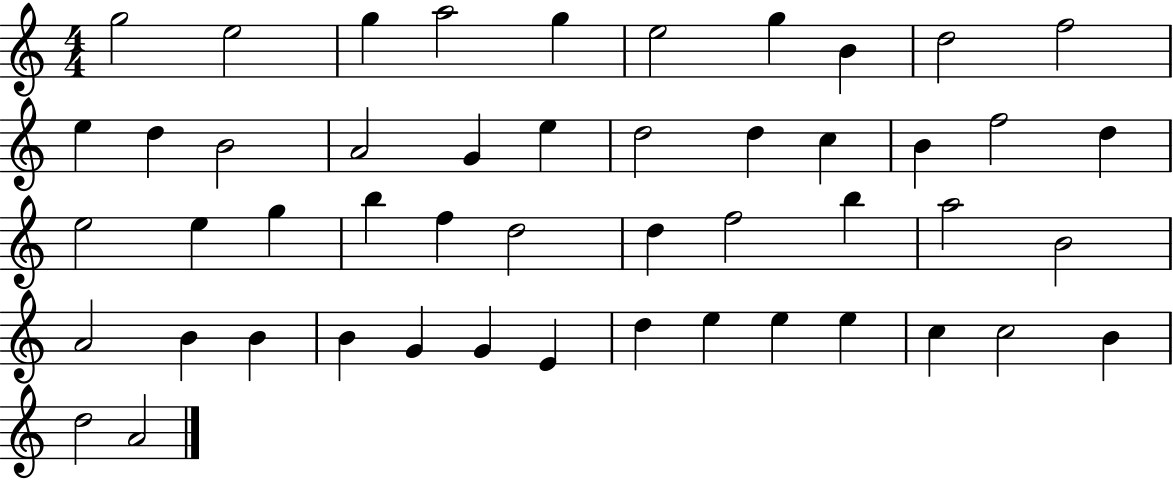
X:1
T:
M:4/4
L:1/8
K:C
g4 e4 | g2 a4 g2 | e4 g2 B2 | d4 f4 |
e2 d2 B4 | A4 G2 e2 | d4 d2 c2 | B2 f4 d2 |
e4 e2 g2 | b2 f2 d4 | d2 f4 b2 | a4 B4 |
A4 B2 B2 | B2 G2 G2 E2 | d2 e2 e2 e2 | c2 c4 B2 |
d4 A4 |]